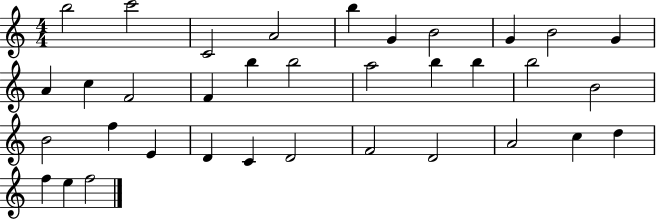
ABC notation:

X:1
T:
M:4/4
L:1/8
K:C
b4 c'4 | C4 A4 | b2 G2 B4 | G2 B4 G2 |
A2 c2 F4 | F2 b2 b4 | a4 b2 b2 | b4 B4 |
B4 f2 E2 | D2 C2 D4 | F4 D4 | A4 c2 d2 |
f2 e2 f4 |]